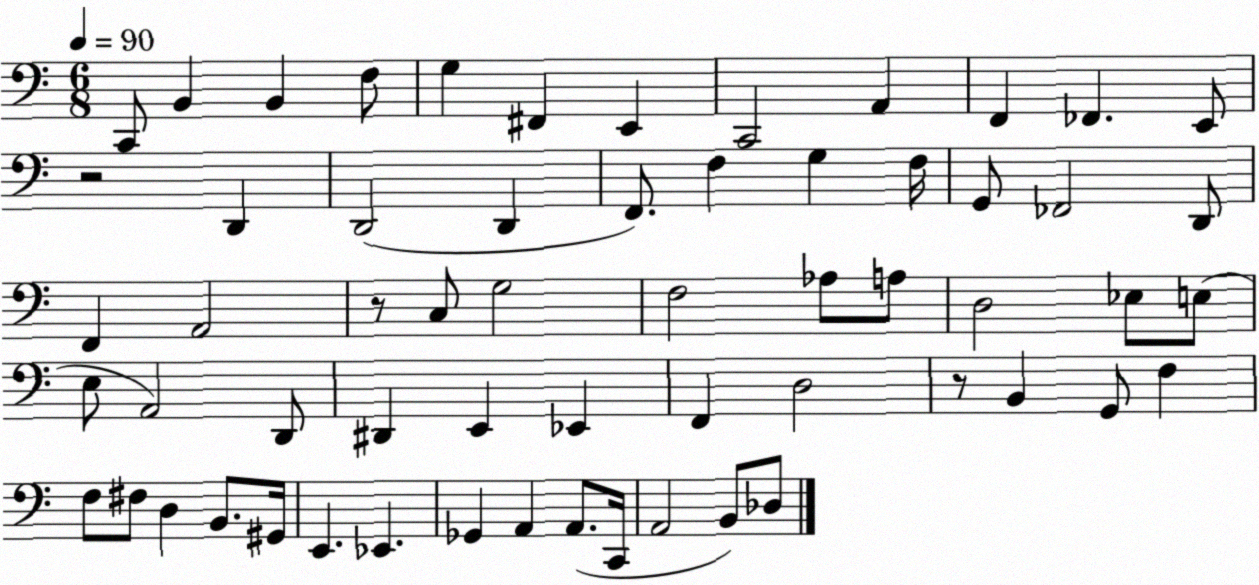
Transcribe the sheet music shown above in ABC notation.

X:1
T:
M:6/8
L:1/8
Q:1/4=90
K:C clef=bass
C,, B,,2 B,,2 F, | G,2 ^F,,2 E,,2 | C,,4 A,,2 | F,,2 _F,,3 E,, |
z4 D,,2 | (D,,4 D,,2 | F,,3/2) F,2 G,2 F,/2 | G,, _F,,4 D,, |
F,,2 A,,4 | z C, G,4 | F,4 _A, =A, | D,4 _E, (=E, |
E, A,,4) D,, | ^D,,2 E,,2 _E,,2 | F,,2 D,4 | z B,,2 G,, F,2 |
F, ^F, D,2 B,,3/2 ^G,,/2 | E,,3 _E,,3 | _G,,2 A,,2 (A,,3/2 C,,/2 | A,,4 B,,) _D, |]